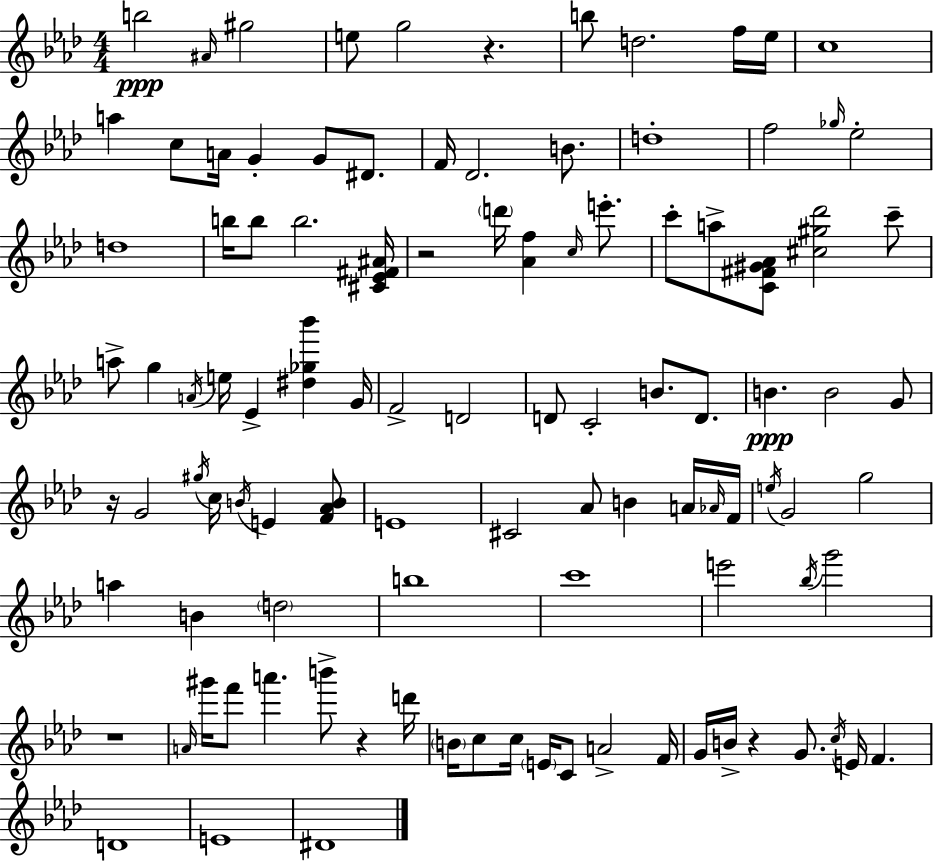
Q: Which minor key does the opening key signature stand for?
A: F minor